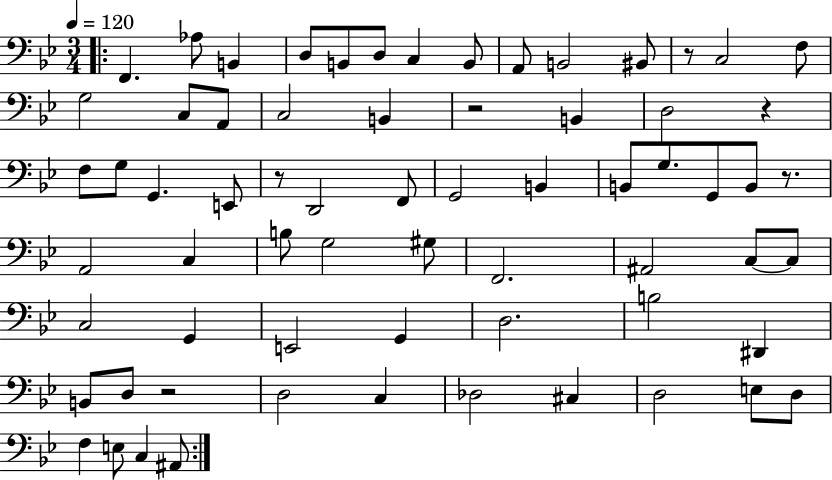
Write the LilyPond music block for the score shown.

{
  \clef bass
  \numericTimeSignature
  \time 3/4
  \key bes \major
  \tempo 4 = 120
  \repeat volta 2 { \bar ".|:" f,4. aes8 b,4 | d8 b,8 d8 c4 b,8 | a,8 b,2 bis,8 | r8 c2 f8 | \break g2 c8 a,8 | c2 b,4 | r2 b,4 | d2 r4 | \break f8 g8 g,4. e,8 | r8 d,2 f,8 | g,2 b,4 | b,8 g8. g,8 b,8 r8. | \break a,2 c4 | b8 g2 gis8 | f,2. | ais,2 c8~ c8 | \break c2 g,4 | e,2 g,4 | d2. | b2 dis,4 | \break b,8 d8 r2 | d2 c4 | des2 cis4 | d2 e8 d8 | \break f4 e8 c4 ais,8 | }
}